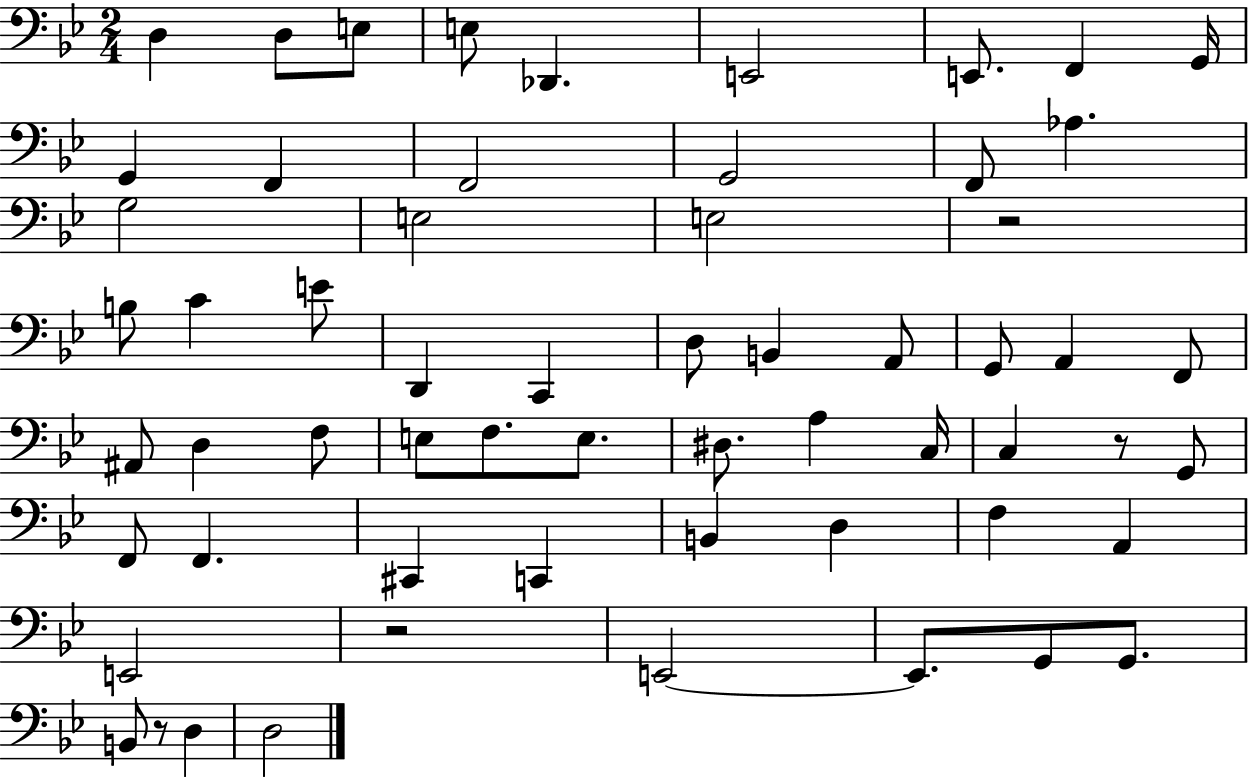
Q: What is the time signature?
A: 2/4